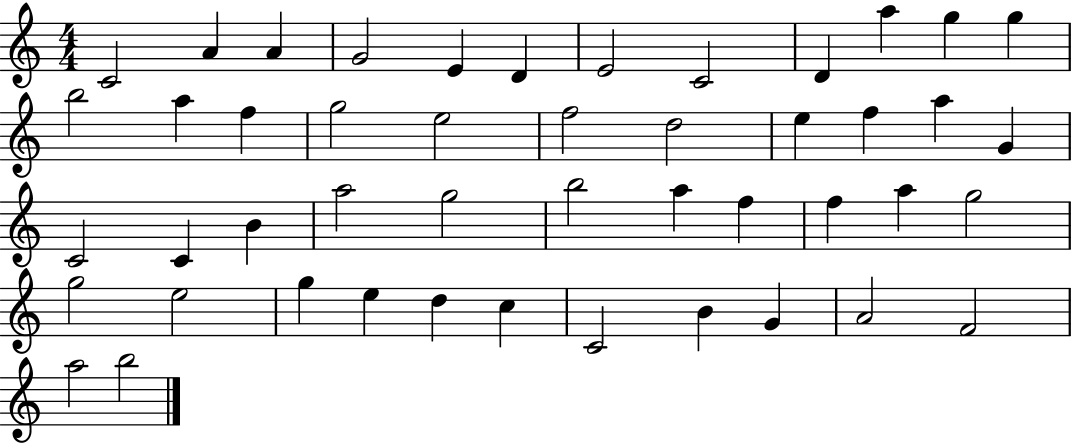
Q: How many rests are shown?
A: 0